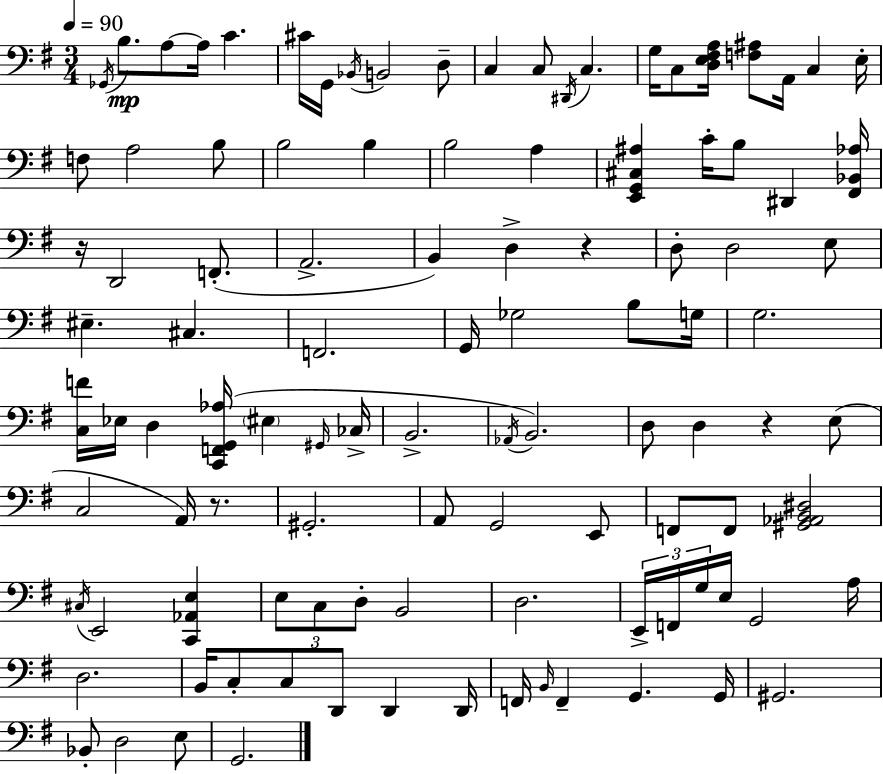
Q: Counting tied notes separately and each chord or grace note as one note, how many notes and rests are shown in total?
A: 106